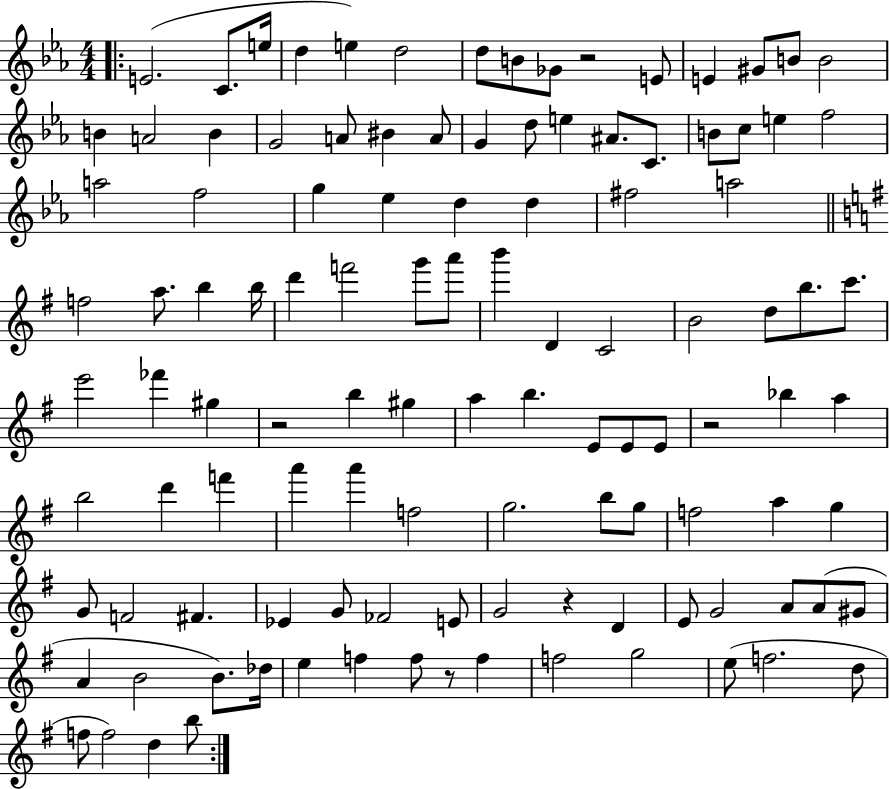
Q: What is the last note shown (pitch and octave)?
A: B5